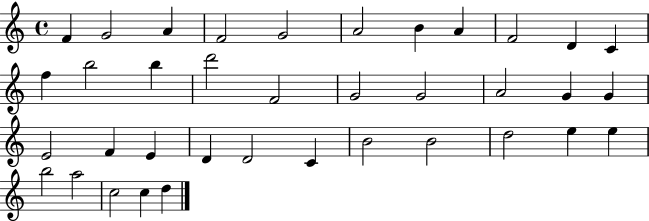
X:1
T:
M:C
L:1/8
K:C
F2 G4 A2 | F4 G4 | A4 B2 A2 | F4 D2 C2 |
f2 b4 b2 | d'4 F4 | G4 G4 | A4 G2 G2 |
E4 F2 E2 | D2 D4 C2 | B4 B4 | d4 e2 e2 |
b4 a4 | c4 c2 d2 |]